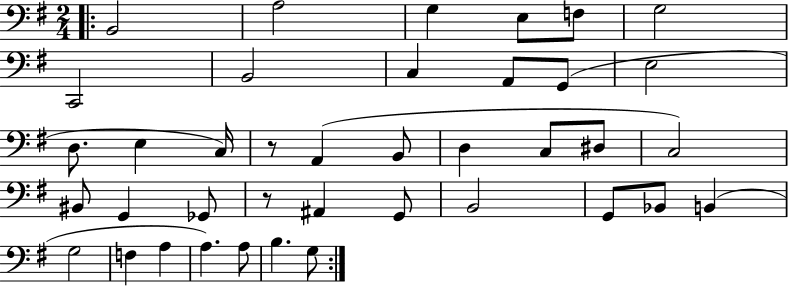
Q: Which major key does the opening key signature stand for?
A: G major